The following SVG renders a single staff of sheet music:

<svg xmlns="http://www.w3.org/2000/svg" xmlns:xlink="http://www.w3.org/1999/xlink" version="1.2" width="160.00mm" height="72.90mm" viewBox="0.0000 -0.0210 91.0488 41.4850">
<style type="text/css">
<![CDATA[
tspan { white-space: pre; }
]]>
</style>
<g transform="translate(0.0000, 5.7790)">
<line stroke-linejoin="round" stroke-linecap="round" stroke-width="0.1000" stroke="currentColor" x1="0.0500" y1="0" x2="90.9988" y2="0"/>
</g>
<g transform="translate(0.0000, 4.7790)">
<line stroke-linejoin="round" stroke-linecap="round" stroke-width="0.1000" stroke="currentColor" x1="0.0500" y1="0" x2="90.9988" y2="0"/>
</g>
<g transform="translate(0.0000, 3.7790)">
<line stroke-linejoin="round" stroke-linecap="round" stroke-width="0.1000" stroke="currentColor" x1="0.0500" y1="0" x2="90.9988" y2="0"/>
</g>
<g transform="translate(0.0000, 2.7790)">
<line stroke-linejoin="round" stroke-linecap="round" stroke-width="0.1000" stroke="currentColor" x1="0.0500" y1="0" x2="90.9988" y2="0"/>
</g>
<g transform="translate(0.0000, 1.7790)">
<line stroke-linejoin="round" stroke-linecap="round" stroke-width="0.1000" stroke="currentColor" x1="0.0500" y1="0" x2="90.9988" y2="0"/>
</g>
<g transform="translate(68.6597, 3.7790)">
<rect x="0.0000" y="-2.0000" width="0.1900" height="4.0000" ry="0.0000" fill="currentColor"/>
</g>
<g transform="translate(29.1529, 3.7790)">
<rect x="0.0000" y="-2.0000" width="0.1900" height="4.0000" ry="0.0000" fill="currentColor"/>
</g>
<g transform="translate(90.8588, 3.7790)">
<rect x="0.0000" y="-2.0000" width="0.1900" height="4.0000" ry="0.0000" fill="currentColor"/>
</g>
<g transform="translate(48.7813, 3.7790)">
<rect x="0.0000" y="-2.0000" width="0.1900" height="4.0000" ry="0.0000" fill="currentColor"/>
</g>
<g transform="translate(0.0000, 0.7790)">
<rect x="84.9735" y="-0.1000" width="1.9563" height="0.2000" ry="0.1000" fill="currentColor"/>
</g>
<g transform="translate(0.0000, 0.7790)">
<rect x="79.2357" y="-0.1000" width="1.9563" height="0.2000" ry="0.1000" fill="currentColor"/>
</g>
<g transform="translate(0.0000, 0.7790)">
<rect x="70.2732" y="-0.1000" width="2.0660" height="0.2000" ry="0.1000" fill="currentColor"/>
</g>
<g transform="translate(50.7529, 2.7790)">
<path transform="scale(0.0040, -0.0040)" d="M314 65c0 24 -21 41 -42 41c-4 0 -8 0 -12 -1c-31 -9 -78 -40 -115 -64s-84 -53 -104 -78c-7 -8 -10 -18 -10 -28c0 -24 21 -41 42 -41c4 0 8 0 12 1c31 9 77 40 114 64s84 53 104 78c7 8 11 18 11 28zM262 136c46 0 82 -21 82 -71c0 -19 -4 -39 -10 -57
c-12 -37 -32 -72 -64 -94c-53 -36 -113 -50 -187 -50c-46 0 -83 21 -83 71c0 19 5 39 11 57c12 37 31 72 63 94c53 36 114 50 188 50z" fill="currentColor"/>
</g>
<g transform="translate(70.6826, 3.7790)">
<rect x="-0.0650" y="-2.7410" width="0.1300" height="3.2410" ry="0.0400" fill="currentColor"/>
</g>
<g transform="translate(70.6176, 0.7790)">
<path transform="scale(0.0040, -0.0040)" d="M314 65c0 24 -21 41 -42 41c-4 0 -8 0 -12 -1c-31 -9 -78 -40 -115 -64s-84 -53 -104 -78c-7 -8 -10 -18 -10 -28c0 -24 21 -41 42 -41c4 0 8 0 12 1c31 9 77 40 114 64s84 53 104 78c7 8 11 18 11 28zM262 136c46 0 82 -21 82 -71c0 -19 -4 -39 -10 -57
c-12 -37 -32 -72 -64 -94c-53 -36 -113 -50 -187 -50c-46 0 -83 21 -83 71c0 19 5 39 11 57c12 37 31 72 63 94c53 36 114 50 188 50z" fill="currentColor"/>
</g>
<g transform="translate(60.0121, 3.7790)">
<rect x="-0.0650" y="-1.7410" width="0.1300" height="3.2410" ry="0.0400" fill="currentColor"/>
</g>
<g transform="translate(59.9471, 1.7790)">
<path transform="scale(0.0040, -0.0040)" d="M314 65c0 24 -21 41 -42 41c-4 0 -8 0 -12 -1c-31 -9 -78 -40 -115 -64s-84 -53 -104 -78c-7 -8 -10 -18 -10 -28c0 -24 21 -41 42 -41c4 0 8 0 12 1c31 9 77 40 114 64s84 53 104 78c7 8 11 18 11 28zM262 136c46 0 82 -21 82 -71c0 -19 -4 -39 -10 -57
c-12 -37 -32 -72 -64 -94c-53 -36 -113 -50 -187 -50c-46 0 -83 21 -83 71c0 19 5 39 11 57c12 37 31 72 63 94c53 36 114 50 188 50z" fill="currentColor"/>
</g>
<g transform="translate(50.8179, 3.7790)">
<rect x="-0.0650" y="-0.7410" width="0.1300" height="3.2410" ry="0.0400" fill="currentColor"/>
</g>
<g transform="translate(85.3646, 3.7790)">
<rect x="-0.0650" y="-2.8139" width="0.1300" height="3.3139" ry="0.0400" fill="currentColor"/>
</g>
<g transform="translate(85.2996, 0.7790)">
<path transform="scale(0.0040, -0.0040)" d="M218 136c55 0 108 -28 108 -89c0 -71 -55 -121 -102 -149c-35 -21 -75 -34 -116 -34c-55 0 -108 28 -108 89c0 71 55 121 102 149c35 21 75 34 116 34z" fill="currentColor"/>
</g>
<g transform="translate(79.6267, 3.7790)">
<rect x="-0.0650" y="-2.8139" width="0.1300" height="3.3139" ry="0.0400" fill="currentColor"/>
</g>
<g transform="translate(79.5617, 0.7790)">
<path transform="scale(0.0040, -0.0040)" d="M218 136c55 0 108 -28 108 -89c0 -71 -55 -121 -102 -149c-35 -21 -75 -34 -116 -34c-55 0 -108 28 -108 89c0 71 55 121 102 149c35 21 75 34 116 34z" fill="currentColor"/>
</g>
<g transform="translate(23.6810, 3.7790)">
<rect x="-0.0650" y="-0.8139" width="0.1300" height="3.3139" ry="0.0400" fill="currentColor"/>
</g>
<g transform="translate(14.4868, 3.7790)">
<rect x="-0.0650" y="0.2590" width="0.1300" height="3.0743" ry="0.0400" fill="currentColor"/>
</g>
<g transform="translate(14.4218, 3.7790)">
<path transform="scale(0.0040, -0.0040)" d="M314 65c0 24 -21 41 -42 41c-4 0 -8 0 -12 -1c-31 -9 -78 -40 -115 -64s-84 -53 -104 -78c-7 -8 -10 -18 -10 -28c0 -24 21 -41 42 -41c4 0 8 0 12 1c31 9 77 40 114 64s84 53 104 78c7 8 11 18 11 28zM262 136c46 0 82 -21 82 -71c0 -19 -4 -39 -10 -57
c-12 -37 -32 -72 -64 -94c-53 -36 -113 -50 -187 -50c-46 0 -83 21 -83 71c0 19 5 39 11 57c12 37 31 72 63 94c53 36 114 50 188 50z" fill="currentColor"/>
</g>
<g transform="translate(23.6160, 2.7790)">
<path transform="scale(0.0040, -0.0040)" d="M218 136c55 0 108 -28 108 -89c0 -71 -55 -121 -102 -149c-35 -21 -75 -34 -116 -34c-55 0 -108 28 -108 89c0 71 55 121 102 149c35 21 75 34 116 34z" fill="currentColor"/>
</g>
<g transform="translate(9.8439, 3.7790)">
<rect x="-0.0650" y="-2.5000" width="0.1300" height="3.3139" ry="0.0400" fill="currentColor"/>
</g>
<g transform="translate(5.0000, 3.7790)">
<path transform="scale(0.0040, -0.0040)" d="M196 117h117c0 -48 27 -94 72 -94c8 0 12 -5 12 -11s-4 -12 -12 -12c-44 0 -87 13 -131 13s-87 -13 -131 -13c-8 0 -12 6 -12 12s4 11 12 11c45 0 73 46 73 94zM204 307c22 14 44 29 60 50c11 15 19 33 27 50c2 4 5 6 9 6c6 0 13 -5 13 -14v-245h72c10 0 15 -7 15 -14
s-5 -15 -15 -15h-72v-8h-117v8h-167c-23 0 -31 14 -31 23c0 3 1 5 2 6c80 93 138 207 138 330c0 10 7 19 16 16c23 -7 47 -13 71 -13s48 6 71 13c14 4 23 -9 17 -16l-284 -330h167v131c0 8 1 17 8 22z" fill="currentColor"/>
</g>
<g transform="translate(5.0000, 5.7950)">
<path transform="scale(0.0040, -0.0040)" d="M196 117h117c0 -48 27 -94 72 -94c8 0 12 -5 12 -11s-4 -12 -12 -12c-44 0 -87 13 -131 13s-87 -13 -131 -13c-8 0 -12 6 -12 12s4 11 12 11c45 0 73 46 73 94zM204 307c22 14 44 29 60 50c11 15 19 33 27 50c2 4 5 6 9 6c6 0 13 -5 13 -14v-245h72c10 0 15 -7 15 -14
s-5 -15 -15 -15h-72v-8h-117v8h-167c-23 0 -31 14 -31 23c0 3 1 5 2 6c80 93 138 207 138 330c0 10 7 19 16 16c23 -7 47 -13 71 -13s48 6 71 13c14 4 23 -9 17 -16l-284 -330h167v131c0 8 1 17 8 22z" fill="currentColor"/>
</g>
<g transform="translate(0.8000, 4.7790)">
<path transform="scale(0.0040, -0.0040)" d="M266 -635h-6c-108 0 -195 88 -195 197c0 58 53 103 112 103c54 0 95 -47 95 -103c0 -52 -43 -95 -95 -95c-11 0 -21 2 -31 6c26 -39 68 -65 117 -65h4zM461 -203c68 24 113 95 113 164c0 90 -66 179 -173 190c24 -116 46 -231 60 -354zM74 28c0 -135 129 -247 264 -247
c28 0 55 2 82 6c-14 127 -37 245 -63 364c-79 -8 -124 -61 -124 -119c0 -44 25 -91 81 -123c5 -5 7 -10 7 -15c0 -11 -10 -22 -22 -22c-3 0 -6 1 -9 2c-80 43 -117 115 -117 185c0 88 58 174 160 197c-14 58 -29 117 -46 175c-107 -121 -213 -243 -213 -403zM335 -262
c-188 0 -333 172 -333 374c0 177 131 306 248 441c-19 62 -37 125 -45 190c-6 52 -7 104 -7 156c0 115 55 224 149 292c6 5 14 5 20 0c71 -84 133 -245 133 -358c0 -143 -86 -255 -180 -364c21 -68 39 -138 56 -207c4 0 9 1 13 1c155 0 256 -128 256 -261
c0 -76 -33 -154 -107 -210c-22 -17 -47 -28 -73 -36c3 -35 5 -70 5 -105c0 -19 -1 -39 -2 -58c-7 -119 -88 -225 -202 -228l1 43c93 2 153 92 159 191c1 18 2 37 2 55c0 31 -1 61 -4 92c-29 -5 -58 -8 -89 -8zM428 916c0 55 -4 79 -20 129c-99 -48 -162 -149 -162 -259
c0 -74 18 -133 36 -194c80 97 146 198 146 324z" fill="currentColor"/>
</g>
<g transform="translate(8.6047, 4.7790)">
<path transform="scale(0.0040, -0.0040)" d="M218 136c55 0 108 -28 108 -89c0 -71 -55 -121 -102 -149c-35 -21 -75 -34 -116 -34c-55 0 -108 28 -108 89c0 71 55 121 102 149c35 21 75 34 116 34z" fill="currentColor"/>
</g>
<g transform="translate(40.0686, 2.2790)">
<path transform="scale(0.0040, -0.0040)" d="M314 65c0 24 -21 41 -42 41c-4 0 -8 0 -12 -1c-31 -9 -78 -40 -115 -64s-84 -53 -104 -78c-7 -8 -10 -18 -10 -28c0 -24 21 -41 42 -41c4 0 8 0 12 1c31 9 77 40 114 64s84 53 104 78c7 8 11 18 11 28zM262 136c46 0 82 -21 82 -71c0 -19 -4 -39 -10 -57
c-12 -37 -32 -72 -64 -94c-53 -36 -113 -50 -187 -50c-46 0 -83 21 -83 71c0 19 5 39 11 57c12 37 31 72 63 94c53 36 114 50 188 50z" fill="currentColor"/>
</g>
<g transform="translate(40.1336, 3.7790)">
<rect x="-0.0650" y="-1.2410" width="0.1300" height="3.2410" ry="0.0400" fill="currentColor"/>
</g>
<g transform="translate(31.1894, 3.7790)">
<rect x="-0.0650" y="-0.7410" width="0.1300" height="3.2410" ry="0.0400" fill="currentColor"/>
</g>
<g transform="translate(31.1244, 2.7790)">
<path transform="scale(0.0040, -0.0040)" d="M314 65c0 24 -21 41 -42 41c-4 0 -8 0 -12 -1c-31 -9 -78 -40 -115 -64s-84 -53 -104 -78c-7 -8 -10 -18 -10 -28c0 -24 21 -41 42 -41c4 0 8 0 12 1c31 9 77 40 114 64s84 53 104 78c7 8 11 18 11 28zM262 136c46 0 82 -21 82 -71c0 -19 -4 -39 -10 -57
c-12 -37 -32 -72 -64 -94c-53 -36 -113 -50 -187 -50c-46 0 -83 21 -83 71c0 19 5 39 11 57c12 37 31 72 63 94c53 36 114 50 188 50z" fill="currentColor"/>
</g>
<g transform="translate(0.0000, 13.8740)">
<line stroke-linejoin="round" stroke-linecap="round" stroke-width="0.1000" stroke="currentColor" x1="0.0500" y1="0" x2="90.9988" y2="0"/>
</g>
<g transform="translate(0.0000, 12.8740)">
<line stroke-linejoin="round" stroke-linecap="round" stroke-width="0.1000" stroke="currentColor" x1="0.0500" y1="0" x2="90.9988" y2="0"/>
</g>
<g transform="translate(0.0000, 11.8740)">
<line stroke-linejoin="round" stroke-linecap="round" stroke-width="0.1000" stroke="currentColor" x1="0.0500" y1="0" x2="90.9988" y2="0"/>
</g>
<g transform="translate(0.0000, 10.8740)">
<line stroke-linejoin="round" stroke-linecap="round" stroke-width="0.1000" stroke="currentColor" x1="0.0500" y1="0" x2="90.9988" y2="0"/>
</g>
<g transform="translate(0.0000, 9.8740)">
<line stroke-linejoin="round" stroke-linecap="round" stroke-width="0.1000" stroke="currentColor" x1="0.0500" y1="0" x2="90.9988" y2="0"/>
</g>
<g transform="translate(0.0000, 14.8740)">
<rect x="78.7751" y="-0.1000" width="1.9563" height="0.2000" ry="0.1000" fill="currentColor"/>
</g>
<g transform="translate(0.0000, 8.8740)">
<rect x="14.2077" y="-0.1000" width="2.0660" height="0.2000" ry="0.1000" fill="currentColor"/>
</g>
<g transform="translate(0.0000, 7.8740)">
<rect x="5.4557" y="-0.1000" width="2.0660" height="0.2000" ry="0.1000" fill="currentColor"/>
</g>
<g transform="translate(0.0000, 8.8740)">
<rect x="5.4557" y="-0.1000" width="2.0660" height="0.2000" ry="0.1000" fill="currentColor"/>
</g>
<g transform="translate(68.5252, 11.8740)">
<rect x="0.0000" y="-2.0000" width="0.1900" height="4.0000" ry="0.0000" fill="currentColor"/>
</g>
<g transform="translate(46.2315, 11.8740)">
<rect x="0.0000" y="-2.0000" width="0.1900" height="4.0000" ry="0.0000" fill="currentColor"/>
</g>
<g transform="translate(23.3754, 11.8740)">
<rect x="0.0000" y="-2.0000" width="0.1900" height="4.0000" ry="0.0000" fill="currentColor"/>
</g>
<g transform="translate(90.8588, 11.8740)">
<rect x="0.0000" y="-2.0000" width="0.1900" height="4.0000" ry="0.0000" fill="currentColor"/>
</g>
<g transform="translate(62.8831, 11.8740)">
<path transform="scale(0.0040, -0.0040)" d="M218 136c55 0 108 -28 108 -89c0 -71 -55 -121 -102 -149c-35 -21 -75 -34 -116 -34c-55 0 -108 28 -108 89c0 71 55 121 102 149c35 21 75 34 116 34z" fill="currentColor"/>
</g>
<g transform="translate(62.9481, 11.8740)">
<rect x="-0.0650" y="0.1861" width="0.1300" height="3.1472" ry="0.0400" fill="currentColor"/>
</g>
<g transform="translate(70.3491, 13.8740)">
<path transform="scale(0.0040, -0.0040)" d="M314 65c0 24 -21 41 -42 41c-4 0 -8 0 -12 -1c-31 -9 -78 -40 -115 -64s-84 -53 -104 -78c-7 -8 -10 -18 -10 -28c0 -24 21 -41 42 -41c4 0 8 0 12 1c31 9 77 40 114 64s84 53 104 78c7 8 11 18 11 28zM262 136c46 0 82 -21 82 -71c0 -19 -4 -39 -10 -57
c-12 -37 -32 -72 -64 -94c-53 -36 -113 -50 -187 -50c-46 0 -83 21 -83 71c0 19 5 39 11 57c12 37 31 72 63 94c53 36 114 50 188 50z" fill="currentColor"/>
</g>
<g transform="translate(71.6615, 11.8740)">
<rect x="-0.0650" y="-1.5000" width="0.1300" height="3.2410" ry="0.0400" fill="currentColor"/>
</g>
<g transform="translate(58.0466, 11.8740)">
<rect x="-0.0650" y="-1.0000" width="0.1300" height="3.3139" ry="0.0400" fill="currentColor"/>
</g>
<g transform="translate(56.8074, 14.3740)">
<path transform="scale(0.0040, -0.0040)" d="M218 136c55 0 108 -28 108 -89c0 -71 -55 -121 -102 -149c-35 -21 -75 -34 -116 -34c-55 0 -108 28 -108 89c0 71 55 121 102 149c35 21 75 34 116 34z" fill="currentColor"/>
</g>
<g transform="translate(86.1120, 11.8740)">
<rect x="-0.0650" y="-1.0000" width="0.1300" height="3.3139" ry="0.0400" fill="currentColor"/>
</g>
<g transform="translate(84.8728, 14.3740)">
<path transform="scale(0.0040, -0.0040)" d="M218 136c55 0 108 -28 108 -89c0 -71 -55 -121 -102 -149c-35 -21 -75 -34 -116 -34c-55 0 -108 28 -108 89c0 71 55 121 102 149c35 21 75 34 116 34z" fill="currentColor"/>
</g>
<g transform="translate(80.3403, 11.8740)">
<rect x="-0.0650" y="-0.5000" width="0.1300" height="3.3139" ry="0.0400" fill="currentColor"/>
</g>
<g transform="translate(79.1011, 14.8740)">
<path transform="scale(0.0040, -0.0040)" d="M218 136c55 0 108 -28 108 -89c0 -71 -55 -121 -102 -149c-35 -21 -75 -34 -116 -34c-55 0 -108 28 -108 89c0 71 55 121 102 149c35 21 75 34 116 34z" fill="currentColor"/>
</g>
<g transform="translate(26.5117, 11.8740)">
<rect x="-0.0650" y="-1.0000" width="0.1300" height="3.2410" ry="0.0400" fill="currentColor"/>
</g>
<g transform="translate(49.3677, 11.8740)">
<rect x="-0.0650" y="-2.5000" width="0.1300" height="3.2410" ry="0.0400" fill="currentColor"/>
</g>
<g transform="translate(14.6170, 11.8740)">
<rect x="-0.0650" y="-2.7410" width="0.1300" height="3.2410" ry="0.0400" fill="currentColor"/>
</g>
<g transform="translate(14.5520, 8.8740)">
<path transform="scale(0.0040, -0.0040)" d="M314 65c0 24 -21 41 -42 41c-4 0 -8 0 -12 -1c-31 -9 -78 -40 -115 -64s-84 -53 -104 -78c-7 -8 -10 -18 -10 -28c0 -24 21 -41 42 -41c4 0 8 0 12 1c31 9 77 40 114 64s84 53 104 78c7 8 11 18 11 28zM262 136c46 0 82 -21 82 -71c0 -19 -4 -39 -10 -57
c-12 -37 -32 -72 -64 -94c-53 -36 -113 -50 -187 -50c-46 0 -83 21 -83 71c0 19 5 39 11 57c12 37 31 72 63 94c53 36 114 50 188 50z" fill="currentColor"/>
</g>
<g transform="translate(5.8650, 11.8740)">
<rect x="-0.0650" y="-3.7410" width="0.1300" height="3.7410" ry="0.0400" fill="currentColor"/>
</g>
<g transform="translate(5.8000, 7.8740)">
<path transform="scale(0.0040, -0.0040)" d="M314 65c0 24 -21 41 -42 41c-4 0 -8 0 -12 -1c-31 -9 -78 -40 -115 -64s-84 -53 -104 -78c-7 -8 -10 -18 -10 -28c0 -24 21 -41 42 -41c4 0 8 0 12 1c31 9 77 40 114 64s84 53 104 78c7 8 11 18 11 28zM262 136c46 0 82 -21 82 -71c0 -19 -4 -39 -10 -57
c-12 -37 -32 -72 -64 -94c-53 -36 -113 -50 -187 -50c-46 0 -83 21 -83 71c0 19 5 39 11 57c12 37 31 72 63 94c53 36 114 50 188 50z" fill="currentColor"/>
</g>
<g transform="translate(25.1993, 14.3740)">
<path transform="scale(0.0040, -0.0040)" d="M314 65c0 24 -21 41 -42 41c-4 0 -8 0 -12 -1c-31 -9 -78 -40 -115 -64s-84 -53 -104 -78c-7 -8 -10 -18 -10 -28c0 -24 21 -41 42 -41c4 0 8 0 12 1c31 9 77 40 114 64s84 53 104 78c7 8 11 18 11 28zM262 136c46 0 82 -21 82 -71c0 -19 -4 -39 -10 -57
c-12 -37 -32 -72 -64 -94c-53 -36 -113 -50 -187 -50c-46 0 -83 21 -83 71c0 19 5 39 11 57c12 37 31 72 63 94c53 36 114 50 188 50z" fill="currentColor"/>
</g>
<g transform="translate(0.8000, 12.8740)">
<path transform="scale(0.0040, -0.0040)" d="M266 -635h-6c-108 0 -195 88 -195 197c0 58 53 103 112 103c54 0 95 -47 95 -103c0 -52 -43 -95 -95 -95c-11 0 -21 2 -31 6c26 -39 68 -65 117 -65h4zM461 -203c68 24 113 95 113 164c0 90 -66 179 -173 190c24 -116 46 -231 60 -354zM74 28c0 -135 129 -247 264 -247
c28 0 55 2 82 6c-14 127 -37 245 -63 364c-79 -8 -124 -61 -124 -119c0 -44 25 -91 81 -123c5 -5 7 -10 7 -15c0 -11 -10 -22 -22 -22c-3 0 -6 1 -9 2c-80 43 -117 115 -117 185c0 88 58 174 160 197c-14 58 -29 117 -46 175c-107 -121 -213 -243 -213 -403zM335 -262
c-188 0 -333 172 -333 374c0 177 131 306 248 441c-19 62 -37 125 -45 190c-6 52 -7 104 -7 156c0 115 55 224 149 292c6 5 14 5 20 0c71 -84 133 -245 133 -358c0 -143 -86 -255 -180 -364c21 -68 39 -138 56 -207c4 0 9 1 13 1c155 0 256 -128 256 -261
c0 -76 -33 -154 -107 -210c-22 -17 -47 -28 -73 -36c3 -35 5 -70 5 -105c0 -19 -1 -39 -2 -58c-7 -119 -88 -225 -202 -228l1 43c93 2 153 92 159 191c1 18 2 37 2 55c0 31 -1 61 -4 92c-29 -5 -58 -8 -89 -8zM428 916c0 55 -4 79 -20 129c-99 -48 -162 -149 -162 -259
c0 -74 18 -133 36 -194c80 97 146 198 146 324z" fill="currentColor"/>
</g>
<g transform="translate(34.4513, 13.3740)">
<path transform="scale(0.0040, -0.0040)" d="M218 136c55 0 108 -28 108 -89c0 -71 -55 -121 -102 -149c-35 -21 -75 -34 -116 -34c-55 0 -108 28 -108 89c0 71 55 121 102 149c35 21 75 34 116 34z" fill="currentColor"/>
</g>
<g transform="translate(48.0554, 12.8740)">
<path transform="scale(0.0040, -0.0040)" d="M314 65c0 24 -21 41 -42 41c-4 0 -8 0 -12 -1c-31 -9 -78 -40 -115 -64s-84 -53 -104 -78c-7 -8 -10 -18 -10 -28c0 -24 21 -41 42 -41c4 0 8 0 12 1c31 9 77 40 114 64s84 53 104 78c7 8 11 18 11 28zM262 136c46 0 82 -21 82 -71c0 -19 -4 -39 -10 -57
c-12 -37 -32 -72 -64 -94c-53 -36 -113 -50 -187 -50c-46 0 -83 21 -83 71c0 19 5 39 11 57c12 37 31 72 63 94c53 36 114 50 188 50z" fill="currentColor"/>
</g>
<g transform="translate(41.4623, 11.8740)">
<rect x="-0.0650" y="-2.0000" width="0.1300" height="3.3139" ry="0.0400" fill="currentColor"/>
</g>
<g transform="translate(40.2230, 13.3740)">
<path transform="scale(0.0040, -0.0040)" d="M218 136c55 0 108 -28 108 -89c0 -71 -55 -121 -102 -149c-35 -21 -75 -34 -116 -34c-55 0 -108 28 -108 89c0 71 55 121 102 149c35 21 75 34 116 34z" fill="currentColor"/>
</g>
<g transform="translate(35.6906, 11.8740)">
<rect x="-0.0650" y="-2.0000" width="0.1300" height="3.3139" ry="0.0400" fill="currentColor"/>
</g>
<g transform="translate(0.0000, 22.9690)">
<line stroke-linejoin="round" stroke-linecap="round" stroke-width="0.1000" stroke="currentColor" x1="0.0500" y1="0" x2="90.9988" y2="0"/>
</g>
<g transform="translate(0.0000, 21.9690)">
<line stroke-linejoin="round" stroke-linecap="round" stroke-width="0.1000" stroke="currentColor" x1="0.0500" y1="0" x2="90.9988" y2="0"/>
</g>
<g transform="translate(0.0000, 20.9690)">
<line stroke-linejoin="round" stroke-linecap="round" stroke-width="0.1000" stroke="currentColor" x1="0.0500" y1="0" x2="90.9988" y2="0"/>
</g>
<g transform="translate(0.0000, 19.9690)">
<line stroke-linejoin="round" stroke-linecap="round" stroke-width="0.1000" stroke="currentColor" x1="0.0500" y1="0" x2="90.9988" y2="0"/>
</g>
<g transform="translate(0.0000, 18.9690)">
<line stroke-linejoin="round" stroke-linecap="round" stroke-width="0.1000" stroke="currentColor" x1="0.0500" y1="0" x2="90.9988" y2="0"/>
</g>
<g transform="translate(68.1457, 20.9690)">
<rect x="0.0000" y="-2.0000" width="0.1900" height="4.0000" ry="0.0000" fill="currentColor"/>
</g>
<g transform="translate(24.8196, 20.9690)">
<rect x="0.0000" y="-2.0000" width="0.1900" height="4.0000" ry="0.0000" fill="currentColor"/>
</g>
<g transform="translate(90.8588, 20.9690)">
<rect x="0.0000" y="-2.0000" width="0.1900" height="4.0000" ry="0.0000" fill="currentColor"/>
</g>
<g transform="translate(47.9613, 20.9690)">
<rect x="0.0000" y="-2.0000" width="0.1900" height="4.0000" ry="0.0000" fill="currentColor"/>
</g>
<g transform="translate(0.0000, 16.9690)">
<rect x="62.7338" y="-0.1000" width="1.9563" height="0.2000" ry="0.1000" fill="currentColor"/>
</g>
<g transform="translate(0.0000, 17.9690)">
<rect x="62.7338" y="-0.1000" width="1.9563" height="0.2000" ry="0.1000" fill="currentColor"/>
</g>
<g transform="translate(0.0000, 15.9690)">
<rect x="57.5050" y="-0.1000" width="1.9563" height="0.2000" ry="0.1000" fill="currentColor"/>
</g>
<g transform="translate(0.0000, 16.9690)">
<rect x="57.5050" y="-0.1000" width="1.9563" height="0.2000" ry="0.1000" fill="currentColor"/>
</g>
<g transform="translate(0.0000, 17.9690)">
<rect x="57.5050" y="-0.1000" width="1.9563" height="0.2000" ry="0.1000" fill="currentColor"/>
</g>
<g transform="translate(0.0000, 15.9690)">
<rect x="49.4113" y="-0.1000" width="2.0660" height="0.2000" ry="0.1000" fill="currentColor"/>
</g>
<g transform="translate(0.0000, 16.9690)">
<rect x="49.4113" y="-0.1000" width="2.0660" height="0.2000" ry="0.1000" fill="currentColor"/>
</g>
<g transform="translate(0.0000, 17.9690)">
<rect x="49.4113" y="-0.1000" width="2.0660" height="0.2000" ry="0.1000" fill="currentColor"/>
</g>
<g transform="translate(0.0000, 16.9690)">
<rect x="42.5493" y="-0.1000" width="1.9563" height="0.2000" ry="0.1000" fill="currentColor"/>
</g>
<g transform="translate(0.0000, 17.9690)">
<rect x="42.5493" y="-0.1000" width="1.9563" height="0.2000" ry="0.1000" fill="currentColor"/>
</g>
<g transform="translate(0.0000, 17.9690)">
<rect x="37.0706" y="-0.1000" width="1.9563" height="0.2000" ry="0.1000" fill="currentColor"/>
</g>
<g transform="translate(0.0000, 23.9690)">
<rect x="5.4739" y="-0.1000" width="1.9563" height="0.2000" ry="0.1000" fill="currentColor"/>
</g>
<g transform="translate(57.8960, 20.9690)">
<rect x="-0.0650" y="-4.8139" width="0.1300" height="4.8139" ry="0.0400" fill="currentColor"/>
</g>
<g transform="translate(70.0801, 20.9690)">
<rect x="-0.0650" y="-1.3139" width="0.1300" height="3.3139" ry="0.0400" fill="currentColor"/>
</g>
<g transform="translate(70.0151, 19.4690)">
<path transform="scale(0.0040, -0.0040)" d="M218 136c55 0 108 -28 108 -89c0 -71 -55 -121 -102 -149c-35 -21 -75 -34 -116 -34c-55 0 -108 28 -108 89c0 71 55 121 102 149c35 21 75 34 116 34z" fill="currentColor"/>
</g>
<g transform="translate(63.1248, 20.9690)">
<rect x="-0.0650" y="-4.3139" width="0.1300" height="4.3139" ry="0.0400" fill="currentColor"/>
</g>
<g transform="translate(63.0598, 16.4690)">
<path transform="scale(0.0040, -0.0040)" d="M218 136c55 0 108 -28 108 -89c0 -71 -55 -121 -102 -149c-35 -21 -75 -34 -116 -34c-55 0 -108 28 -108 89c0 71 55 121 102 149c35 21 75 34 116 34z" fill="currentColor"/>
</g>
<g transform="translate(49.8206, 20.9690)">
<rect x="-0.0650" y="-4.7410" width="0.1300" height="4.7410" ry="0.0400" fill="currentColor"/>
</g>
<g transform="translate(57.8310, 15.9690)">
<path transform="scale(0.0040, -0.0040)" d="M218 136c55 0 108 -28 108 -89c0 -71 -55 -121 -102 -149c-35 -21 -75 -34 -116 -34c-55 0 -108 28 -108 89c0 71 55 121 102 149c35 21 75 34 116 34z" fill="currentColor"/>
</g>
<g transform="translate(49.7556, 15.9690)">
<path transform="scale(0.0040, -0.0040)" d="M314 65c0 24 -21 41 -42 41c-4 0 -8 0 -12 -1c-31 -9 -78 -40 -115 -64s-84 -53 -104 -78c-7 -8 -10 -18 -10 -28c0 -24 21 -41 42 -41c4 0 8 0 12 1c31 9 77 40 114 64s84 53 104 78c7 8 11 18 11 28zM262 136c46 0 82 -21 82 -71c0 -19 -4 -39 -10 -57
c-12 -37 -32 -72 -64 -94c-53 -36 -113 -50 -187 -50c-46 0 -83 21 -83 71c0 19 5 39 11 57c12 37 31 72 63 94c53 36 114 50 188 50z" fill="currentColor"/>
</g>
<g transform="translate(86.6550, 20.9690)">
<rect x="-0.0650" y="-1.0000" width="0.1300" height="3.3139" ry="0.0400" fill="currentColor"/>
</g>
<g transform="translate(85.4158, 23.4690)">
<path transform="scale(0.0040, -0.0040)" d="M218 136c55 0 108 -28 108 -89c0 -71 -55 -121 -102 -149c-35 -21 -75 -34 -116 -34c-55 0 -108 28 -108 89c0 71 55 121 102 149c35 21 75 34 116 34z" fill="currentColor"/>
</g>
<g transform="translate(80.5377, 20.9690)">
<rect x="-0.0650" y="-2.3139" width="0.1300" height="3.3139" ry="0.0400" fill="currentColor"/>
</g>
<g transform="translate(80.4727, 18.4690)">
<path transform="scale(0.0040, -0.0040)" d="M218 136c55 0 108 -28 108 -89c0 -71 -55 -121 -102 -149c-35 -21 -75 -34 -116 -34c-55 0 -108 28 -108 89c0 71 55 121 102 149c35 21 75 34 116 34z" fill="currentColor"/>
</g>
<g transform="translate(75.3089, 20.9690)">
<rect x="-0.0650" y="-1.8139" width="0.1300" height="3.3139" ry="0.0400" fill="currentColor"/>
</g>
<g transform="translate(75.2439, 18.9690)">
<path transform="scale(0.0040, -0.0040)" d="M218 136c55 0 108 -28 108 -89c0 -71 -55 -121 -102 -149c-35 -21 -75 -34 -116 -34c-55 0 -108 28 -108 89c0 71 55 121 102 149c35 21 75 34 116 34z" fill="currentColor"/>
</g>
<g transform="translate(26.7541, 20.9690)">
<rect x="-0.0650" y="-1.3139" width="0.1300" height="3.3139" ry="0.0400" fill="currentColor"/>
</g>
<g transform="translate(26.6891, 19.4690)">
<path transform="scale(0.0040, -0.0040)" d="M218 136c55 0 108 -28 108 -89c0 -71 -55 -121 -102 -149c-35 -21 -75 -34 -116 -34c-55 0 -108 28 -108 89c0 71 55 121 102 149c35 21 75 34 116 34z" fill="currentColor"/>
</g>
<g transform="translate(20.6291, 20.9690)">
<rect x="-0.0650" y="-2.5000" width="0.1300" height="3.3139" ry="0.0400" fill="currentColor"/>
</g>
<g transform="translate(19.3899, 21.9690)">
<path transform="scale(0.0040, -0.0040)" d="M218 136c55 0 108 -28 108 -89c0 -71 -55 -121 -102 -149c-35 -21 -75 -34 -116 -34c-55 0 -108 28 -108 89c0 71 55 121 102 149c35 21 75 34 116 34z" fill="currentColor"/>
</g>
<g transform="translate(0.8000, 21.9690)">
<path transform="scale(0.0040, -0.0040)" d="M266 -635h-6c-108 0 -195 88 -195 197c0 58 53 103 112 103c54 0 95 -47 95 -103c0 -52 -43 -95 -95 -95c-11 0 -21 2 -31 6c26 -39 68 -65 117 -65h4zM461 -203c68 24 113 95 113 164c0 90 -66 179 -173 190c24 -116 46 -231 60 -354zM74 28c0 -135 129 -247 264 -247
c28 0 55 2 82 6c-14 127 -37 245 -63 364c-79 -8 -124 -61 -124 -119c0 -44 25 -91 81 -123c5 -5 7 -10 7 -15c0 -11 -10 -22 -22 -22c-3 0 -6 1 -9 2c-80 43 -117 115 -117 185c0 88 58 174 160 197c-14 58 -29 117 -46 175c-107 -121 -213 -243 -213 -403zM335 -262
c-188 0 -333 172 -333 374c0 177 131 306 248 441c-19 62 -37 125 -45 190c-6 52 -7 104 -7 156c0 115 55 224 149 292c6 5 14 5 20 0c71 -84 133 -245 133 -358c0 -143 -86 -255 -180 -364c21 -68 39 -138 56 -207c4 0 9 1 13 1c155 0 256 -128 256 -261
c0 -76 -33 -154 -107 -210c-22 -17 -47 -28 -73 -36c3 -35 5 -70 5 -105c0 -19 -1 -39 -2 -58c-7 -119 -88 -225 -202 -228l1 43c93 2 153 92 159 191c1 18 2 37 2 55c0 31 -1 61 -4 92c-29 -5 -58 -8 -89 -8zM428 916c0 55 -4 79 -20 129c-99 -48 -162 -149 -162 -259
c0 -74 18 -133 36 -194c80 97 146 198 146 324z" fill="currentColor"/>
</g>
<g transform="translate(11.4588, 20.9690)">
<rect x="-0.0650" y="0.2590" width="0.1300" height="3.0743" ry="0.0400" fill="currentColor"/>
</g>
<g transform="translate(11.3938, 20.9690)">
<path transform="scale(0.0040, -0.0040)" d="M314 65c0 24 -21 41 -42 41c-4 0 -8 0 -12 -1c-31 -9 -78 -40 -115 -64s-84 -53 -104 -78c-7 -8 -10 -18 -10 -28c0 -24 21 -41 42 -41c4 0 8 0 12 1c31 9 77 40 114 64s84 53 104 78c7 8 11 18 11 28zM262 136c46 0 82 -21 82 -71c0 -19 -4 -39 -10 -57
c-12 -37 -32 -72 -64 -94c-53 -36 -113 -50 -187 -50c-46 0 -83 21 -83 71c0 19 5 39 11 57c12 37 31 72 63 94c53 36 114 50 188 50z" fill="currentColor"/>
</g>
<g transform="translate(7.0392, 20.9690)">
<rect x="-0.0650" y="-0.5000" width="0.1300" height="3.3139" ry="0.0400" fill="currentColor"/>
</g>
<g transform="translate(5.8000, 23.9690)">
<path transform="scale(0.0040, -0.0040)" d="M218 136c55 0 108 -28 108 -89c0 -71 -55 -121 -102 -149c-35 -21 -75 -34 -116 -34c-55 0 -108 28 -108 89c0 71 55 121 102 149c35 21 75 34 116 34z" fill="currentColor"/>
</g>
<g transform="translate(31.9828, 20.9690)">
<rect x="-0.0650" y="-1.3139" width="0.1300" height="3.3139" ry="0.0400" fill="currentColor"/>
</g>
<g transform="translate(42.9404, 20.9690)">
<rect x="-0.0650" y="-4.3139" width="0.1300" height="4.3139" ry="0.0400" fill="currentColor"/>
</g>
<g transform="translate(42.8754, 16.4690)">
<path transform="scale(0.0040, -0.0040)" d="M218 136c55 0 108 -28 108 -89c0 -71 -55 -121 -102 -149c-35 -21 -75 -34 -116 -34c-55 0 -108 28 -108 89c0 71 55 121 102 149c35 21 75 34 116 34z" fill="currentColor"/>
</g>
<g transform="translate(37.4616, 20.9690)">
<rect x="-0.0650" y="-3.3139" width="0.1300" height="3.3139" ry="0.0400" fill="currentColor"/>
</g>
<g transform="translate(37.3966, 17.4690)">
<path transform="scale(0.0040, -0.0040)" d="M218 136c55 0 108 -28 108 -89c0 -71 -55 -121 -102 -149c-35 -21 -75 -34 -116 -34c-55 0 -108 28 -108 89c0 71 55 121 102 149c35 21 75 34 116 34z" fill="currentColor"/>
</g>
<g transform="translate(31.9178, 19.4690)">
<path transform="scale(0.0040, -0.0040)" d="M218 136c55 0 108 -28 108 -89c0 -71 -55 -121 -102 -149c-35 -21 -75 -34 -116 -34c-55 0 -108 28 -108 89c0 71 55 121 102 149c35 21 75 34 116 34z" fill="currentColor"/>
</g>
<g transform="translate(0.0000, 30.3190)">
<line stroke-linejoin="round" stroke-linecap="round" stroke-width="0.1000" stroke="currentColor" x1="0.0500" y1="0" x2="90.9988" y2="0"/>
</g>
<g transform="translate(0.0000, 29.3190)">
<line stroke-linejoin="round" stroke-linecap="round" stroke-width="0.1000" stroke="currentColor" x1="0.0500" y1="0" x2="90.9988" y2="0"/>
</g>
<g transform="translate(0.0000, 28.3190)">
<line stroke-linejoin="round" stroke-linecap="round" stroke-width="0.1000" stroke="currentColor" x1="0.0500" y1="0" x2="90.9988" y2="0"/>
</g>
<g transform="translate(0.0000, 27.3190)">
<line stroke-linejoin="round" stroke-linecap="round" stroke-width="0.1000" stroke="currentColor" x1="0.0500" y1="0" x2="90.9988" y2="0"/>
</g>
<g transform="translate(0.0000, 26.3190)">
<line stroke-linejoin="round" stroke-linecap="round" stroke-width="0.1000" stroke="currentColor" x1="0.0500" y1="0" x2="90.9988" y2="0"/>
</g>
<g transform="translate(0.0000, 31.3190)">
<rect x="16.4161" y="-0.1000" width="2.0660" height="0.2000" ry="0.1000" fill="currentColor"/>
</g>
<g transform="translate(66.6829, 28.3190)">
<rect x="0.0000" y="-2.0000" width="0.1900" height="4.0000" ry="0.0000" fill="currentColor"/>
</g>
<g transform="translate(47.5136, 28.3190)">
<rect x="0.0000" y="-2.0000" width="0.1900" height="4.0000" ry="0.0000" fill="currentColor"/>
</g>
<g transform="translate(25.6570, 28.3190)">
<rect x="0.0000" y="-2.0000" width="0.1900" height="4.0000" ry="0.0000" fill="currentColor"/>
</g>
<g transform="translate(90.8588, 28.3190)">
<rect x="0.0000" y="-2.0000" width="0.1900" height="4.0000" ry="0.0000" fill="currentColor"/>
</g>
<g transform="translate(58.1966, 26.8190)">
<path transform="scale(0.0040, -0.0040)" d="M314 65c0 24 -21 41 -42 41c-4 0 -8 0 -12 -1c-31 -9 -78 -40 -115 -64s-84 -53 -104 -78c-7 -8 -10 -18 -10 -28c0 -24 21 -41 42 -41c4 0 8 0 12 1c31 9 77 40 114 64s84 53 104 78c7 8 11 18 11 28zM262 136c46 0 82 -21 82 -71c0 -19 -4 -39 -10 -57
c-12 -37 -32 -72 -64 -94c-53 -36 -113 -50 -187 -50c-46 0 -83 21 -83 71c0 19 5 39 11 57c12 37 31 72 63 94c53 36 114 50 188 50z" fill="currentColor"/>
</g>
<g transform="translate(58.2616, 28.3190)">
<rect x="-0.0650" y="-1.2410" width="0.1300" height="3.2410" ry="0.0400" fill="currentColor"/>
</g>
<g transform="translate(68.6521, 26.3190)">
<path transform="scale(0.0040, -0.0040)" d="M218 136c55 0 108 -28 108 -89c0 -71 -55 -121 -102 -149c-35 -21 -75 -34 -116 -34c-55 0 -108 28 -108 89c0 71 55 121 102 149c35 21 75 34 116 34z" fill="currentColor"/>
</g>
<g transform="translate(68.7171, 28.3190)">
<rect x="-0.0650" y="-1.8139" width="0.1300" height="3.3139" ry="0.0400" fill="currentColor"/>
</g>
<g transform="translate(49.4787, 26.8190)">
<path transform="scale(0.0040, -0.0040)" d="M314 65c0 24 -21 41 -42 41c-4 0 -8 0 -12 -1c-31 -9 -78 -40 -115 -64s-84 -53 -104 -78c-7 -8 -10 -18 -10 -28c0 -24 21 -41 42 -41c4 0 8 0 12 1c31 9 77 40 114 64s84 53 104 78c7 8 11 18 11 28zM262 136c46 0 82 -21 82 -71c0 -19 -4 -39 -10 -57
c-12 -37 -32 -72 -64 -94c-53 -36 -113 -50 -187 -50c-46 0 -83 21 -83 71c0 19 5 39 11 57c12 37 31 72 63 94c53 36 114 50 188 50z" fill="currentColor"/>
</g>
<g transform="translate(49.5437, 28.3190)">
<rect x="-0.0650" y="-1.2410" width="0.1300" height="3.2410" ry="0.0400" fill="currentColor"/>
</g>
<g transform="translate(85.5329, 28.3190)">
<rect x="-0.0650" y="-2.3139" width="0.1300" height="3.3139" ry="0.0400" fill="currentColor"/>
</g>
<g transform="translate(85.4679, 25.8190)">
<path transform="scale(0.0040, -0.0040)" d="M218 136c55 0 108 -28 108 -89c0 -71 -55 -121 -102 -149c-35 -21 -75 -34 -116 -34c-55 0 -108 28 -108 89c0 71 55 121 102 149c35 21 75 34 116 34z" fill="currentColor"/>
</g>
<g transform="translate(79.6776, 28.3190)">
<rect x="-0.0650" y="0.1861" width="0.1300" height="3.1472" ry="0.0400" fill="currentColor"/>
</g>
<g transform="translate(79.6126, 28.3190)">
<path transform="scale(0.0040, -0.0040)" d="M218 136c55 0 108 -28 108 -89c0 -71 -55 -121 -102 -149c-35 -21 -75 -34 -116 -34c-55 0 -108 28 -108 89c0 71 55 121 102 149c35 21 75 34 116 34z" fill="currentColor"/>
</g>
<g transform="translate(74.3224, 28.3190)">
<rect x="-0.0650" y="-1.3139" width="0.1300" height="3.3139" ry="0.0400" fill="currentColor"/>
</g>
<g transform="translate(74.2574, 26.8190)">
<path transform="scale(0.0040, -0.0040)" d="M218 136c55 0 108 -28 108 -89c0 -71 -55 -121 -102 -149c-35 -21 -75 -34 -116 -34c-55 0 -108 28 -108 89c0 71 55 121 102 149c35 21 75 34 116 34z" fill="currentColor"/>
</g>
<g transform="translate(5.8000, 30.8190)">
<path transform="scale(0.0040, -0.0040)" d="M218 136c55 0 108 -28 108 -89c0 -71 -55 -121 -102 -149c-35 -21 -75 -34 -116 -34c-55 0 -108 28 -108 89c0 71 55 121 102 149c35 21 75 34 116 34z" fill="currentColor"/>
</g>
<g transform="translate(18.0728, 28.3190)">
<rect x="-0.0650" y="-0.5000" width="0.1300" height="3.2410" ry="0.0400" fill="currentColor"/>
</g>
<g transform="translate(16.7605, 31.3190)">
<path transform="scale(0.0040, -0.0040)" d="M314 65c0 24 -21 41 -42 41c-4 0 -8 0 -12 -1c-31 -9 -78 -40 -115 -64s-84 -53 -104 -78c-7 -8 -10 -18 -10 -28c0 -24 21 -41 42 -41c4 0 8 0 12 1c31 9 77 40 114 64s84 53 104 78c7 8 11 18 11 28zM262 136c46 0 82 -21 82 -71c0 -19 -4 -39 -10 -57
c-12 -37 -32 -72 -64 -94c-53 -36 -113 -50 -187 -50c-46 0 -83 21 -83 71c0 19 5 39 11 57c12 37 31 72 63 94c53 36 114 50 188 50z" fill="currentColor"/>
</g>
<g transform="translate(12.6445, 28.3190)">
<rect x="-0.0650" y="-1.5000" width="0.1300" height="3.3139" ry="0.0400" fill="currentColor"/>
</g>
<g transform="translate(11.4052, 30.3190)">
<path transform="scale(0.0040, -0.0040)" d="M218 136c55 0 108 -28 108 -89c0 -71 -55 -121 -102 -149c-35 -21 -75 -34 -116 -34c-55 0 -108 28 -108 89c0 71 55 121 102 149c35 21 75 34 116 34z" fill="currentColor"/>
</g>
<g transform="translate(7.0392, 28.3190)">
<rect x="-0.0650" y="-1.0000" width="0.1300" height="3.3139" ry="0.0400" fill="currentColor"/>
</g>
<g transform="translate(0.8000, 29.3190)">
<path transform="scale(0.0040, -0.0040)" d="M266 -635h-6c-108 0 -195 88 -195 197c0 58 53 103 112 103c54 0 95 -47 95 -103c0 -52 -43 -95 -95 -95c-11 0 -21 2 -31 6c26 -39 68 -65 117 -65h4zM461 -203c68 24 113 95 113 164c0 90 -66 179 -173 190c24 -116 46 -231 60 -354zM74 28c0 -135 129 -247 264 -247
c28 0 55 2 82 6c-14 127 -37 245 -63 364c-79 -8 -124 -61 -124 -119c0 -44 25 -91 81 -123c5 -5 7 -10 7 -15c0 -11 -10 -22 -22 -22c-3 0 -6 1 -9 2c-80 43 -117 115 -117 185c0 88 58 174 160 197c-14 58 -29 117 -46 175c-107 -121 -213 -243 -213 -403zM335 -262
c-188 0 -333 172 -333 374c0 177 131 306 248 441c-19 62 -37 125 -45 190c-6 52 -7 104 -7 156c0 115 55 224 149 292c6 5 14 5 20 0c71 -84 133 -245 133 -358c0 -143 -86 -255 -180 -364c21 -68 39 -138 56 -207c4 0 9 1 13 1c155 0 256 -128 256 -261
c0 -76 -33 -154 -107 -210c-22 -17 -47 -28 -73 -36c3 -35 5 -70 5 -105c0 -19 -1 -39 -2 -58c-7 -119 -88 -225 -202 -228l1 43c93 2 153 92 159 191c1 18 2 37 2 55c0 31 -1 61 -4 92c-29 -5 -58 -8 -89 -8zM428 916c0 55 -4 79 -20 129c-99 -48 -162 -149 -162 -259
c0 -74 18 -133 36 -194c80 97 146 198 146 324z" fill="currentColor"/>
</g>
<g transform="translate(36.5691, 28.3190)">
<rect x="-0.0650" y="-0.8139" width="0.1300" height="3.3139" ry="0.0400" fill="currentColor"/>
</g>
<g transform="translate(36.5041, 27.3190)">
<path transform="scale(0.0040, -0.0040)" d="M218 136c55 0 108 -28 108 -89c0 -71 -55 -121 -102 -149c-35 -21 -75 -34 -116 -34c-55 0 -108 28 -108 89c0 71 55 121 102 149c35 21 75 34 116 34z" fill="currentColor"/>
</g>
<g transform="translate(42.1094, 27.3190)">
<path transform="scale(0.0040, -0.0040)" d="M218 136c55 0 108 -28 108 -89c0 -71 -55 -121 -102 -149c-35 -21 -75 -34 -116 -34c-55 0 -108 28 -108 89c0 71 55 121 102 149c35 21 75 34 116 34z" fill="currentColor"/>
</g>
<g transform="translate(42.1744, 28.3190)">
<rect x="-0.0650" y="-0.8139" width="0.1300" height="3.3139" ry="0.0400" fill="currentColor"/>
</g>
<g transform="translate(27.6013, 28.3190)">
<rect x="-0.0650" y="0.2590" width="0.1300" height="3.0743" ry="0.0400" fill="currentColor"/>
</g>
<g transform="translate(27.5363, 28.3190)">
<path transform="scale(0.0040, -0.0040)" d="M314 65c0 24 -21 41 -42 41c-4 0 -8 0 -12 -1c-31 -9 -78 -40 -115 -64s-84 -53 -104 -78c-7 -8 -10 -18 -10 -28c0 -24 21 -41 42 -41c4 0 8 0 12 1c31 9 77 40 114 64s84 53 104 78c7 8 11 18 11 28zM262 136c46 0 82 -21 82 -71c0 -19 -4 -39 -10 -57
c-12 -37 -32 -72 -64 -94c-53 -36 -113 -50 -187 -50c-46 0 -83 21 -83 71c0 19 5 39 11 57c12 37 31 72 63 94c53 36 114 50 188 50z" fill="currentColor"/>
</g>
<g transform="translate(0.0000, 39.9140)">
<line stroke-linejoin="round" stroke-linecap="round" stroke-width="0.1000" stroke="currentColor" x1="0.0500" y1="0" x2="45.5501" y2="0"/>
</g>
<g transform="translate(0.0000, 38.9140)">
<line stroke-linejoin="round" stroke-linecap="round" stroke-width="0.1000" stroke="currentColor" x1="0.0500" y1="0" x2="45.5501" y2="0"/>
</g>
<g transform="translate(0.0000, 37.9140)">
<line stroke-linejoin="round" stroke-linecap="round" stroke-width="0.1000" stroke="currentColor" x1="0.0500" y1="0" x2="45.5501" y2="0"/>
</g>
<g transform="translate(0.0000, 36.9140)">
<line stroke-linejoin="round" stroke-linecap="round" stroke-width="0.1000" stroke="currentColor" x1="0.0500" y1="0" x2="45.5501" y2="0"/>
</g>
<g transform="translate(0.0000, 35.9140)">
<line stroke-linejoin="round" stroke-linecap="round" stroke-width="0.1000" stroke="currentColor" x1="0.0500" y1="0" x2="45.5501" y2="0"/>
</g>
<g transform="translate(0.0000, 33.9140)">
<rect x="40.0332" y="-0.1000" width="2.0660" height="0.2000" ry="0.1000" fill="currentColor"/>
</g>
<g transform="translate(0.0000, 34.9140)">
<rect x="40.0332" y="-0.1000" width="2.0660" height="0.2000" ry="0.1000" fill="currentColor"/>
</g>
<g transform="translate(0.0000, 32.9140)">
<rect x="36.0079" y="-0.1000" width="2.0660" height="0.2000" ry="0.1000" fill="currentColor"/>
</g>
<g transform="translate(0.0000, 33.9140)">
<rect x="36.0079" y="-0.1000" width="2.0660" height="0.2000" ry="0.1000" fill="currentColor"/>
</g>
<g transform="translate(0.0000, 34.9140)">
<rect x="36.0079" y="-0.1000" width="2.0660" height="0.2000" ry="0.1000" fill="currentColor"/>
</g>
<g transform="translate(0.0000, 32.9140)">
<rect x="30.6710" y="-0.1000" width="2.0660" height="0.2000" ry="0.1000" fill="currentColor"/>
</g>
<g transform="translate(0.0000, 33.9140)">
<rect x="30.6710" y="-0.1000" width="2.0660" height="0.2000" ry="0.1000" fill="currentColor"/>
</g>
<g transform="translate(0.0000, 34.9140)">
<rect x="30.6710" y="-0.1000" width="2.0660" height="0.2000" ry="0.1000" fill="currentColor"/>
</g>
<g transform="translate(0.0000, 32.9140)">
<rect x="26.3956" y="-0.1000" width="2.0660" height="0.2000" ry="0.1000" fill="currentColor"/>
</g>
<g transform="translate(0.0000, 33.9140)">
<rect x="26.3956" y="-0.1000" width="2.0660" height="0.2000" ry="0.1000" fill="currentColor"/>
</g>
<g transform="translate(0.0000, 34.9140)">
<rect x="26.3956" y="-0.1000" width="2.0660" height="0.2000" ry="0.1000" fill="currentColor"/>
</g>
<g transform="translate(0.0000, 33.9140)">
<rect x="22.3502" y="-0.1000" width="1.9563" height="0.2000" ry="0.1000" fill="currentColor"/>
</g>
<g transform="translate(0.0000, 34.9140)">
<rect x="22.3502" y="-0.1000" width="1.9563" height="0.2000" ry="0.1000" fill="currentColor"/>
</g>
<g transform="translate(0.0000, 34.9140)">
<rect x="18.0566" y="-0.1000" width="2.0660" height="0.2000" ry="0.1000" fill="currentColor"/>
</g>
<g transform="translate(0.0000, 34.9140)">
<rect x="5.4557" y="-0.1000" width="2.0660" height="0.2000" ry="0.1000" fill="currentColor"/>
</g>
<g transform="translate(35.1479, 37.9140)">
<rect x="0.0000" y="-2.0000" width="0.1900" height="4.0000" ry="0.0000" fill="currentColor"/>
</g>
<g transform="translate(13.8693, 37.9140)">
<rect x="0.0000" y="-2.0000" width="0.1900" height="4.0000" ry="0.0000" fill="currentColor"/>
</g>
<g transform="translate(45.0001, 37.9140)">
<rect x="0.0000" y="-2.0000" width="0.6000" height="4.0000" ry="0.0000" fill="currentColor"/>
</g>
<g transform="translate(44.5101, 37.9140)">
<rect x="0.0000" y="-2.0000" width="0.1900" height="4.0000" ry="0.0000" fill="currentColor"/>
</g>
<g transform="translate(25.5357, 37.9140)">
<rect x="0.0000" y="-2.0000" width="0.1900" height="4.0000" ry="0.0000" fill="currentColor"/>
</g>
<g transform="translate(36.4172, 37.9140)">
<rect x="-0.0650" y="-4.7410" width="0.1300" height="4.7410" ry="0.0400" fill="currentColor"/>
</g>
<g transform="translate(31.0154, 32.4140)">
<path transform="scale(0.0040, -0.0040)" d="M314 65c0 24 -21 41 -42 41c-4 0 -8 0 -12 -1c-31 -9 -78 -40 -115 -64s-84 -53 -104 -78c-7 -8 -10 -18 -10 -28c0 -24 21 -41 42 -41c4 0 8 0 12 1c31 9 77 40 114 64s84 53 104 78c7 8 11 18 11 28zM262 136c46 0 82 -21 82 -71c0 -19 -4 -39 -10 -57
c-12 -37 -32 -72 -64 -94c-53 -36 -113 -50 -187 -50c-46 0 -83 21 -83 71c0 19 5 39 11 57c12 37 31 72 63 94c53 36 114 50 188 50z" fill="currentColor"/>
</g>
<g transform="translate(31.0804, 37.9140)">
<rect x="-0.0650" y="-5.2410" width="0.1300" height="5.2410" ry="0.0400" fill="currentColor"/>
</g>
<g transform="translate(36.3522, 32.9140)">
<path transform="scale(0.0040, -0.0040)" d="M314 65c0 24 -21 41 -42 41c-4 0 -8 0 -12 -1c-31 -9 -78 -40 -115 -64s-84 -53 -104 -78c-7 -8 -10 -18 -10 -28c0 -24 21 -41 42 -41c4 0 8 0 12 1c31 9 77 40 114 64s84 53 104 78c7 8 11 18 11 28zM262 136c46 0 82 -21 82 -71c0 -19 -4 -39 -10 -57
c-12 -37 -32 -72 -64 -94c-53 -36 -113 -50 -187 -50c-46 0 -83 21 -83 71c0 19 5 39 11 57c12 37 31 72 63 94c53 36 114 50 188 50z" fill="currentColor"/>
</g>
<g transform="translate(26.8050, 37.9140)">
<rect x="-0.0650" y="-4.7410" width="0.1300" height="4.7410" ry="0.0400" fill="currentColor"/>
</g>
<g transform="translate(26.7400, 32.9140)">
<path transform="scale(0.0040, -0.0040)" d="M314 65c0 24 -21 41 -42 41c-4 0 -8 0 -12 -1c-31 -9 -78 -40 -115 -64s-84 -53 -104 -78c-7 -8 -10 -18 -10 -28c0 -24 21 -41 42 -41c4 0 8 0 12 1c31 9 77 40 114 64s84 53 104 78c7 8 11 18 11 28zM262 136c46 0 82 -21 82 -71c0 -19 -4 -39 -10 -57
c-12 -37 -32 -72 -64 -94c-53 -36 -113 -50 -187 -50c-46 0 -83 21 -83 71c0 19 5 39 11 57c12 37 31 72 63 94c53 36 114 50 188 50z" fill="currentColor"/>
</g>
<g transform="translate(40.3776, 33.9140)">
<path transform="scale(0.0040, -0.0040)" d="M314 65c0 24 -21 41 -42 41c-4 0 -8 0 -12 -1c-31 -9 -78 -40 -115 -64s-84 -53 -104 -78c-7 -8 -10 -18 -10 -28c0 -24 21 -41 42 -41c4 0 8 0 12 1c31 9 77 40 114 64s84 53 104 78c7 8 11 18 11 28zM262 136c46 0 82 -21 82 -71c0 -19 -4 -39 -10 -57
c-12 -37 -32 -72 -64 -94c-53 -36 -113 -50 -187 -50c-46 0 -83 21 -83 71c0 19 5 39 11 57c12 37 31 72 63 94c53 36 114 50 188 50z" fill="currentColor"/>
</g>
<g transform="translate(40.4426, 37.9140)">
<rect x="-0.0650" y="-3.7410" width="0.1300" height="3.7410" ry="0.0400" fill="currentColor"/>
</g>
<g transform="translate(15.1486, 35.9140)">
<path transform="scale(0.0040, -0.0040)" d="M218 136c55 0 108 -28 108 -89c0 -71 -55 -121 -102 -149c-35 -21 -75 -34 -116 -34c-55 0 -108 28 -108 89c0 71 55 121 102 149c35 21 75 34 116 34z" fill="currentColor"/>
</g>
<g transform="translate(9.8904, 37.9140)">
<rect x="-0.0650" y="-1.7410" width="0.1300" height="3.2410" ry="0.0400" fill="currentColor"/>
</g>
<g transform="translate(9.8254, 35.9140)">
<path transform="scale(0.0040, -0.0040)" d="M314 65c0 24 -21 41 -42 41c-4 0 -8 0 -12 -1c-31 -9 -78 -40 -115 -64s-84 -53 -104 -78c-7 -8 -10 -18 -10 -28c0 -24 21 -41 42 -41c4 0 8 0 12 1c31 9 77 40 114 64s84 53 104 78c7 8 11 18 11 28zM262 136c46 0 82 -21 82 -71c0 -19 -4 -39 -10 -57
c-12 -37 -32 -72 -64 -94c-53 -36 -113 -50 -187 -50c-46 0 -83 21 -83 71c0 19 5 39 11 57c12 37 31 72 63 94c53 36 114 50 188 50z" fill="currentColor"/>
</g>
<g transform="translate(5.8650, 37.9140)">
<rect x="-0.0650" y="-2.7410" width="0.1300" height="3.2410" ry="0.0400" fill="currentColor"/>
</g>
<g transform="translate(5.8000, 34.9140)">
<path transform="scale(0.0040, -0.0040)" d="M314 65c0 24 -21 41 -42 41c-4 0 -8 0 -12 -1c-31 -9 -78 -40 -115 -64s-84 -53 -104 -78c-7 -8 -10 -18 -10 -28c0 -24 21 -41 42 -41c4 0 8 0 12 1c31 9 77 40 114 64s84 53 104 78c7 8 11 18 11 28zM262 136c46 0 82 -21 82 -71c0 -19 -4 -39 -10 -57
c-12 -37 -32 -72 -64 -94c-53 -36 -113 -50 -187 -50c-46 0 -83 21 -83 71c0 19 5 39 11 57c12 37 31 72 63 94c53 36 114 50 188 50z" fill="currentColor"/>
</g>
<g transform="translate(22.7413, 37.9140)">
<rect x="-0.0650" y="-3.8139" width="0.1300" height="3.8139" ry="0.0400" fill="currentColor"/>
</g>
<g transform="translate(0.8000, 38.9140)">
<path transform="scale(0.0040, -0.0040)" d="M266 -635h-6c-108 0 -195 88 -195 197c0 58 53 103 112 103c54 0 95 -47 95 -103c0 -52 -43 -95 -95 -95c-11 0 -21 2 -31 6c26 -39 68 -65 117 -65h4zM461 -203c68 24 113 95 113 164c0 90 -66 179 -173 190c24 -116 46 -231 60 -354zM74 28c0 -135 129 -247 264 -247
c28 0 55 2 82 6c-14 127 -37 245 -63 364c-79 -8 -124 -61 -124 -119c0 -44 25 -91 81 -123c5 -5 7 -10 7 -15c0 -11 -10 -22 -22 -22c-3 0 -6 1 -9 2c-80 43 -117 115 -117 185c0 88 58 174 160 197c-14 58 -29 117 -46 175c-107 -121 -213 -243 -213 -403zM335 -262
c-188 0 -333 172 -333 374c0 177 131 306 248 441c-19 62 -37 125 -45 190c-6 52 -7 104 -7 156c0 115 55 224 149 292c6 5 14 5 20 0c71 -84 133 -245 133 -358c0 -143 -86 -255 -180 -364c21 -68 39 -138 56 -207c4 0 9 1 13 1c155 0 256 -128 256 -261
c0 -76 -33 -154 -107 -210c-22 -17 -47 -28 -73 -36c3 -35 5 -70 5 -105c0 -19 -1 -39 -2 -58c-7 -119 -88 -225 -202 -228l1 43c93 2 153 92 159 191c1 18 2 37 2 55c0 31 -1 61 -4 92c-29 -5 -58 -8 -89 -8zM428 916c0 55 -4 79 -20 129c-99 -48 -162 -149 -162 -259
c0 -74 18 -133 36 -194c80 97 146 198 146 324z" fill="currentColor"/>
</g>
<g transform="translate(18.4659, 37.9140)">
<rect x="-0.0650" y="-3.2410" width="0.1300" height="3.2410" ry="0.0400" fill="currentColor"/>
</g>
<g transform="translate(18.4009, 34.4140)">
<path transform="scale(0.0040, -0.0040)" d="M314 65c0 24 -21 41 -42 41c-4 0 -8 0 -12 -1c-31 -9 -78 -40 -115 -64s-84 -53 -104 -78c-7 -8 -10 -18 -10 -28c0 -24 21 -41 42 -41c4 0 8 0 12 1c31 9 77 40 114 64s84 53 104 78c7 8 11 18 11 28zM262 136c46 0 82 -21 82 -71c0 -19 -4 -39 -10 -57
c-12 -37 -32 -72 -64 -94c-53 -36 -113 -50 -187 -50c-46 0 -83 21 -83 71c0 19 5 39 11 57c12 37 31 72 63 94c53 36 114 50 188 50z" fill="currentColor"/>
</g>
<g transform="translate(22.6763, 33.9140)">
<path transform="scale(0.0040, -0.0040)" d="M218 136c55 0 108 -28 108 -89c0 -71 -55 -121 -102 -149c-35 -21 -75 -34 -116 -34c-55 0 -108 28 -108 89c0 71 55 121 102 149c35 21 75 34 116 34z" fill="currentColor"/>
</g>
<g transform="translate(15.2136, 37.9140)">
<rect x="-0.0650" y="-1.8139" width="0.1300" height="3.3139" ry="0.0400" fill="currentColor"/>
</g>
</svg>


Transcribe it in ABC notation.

X:1
T:
M:4/4
L:1/8
K:C
G2 B4 d2 | d4 e4 | d4 f4 | a4 a2 a2 |
c'4 a4 | D4 F2 F2 | G4 D2 B2 | E4 C2 D2 |
C2 B4 G2 | e2 e2 b2 d'2 | e'4 e'2 d'2 | e2 f2 g2 D2 |
D2 E2 C4 | B4 d2 d2 | e4 e4 | f2 e2 B2 g2 |
a4 f4 | f2 b4 c'2 | e'4 f'4 | e'4 c'4 |]